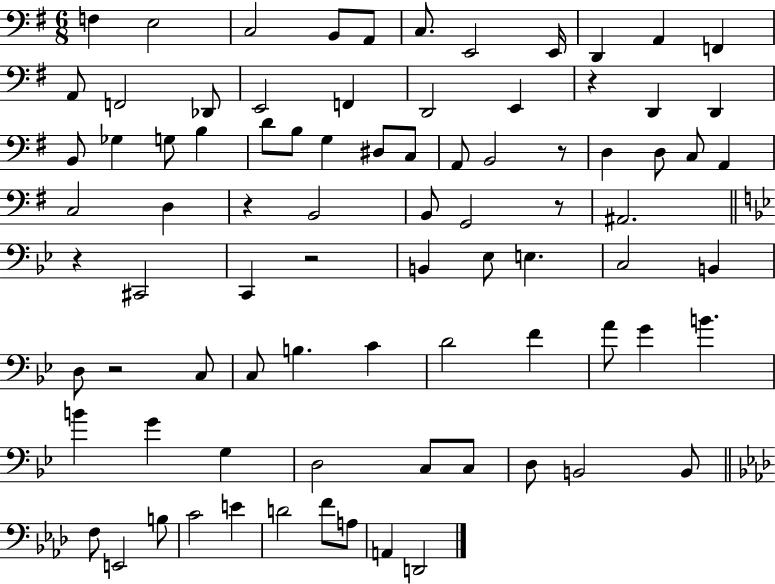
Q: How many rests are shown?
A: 7